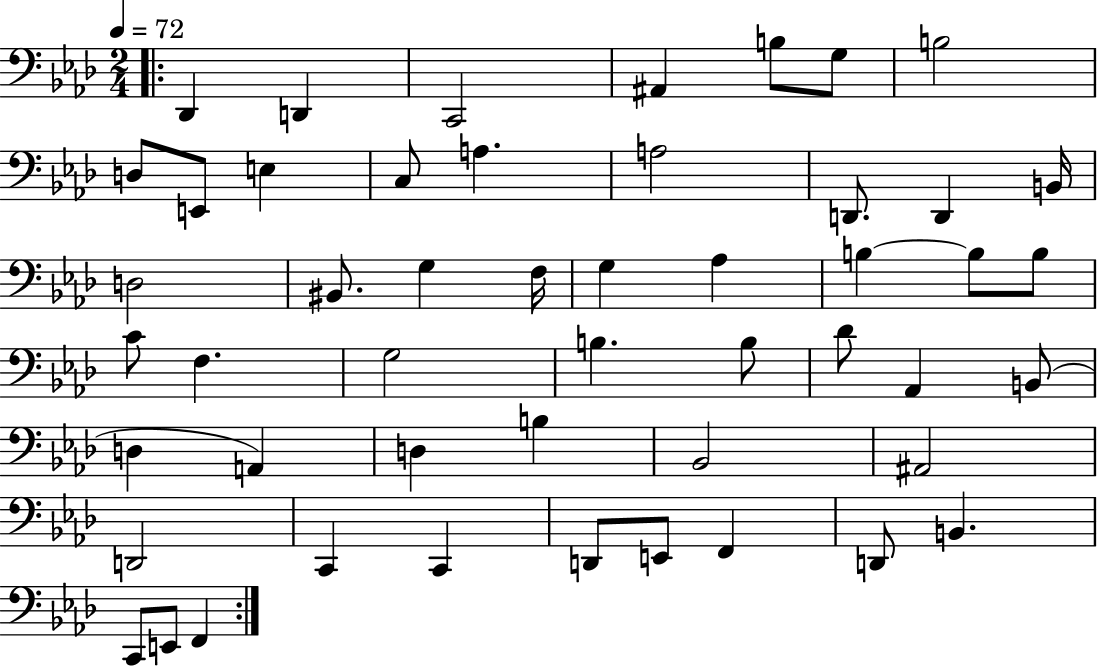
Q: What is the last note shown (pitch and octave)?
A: F2